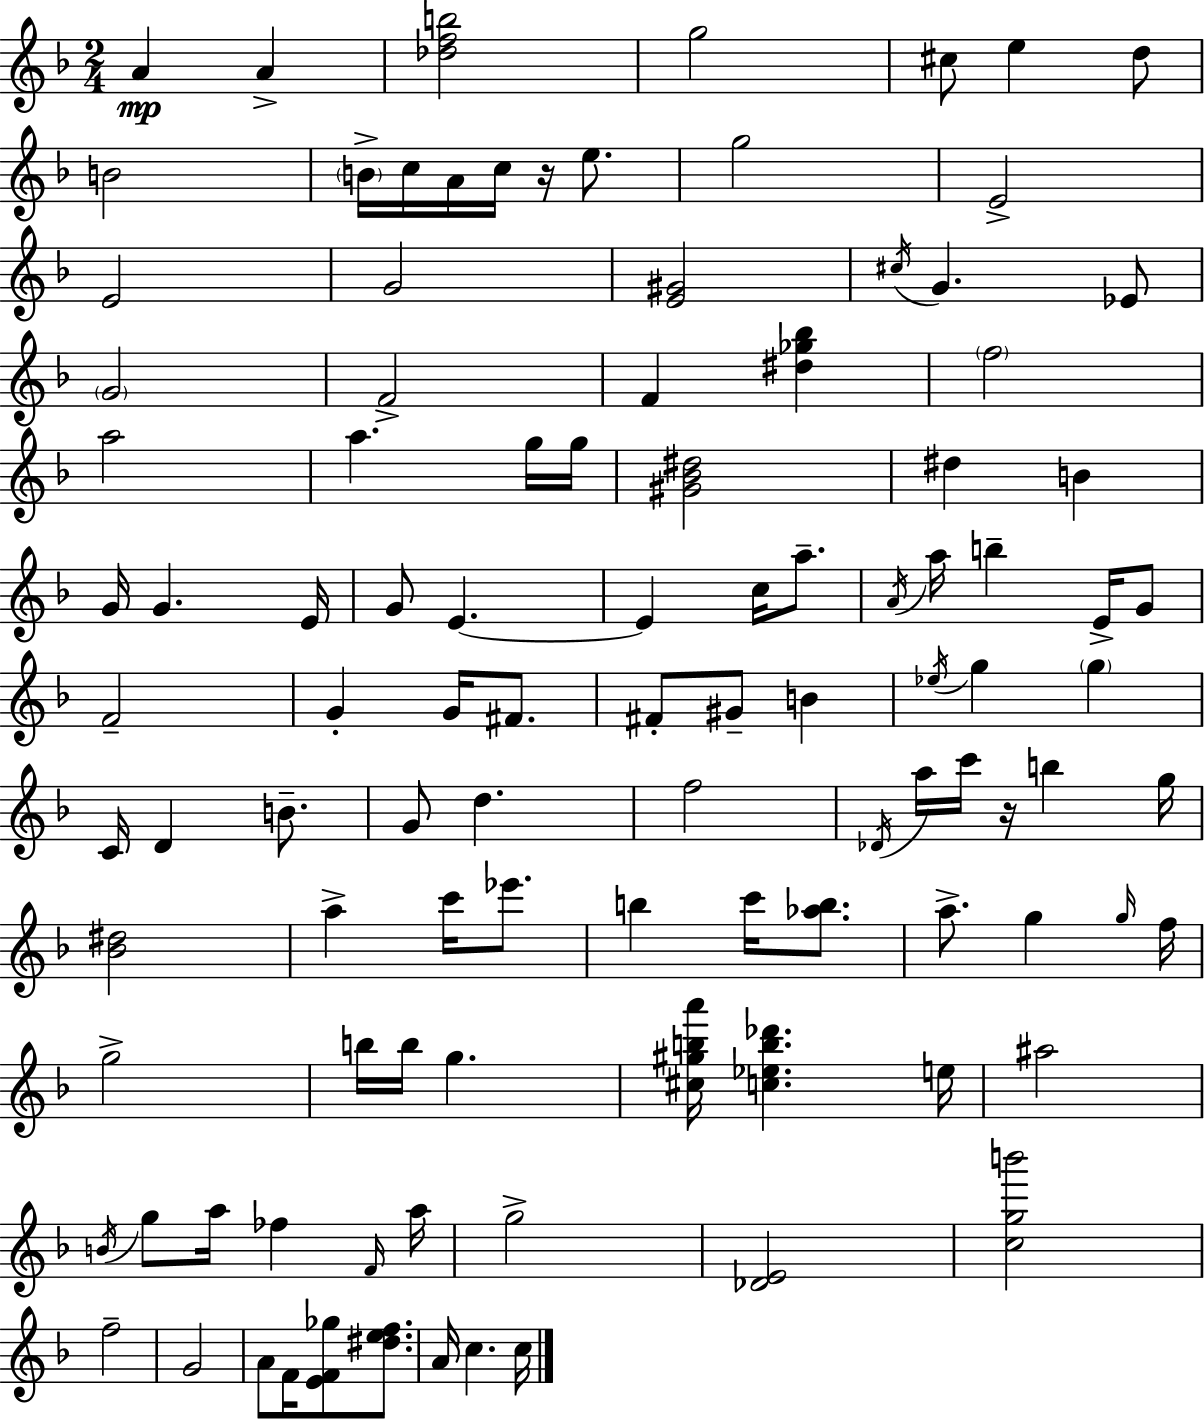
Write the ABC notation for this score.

X:1
T:
M:2/4
L:1/8
K:Dm
!mp!A2 !accent!A2 | [_df=b]4 | g4 | ^c e2 d |
=B4 | !accent!=B/2 c/2 A/2 c/2 z/2 e3/2 | g4 | !accent!E4 |
E4 | G4 | [E^G]4 | {/^c/2} G3 _E |
G4 | !accent!F4 | F2 [^d_gb]2 | f4 |
a4 | a3 g/2 g/2 | [^GB^d]4 | ^d2 =B2 |
G/2 G3 E/2 | G E3- | E2 c/2 !tenuto!a3/2 | {/A/2} a/2 !tenuto!=b2 !accent!E/2 G |
!tenuto!F4 | .G2 G/2 ^F3/2 | .^F !tenuto!^G =B2 | {/_e/2} g2 g2 |
C/2 D2 !tenuto!=B3/2 | G d3 | f4 | {/_D/2} a/2 c'/2 z/2 =b2 g/2 |
[B^d]4 | !accent!a2 c'/2 _e'3/2 | =b2 c'/2 [_a=b]3/2 | !accent!a3/2 g2 {g/2} f/2 |
!accent!g4 | =b/2 =b/2 g3 | [^c^g=ba']/2 [=c_e=b_d']3 =e/2 | ^a4 |
{/=B/2} g a/2 _f2 {=F/2} a/2 | !accent!g4 | [_DE]4 | [cg=b']4 |
!tenuto!f4 | G4 | A F/2 [EF_g] [^def]3/2 | A/2 c3 c/2 |]